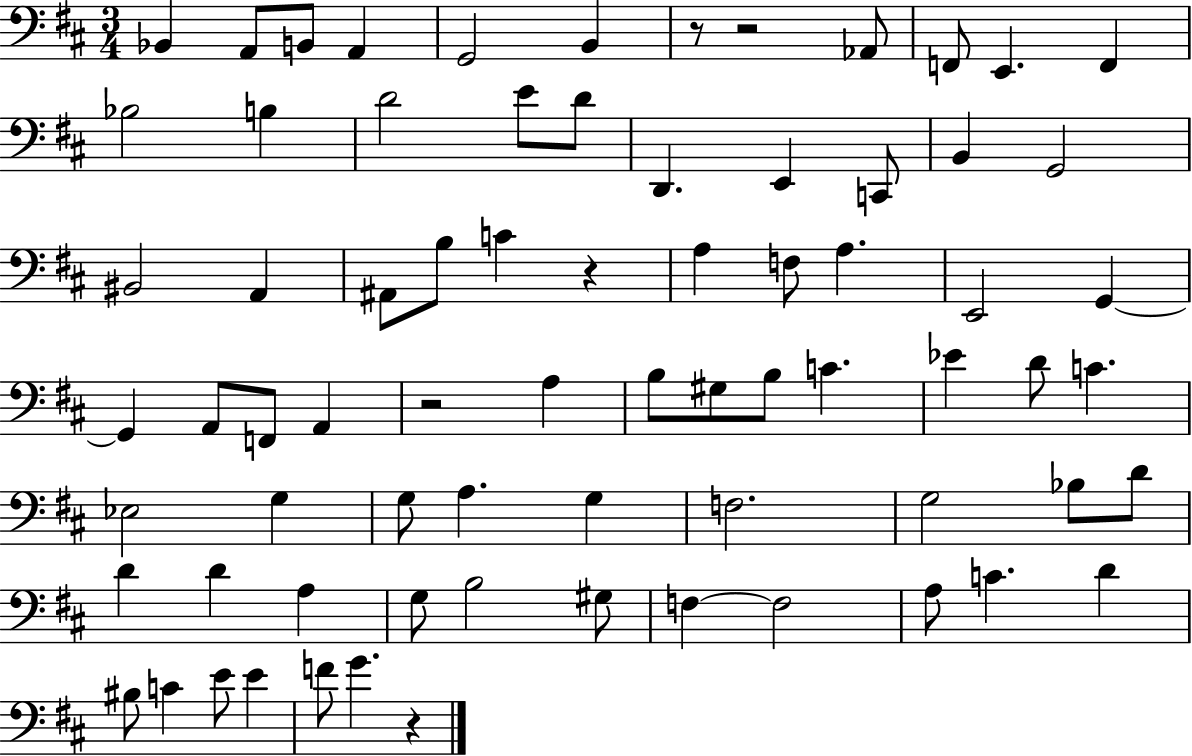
Bb2/q A2/e B2/e A2/q G2/h B2/q R/e R/h Ab2/e F2/e E2/q. F2/q Bb3/h B3/q D4/h E4/e D4/e D2/q. E2/q C2/e B2/q G2/h B#2/h A2/q A#2/e B3/e C4/q R/q A3/q F3/e A3/q. E2/h G2/q G2/q A2/e F2/e A2/q R/h A3/q B3/e G#3/e B3/e C4/q. Eb4/q D4/e C4/q. Eb3/h G3/q G3/e A3/q. G3/q F3/h. G3/h Bb3/e D4/e D4/q D4/q A3/q G3/e B3/h G#3/e F3/q F3/h A3/e C4/q. D4/q B#3/e C4/q E4/e E4/q F4/e G4/q. R/q